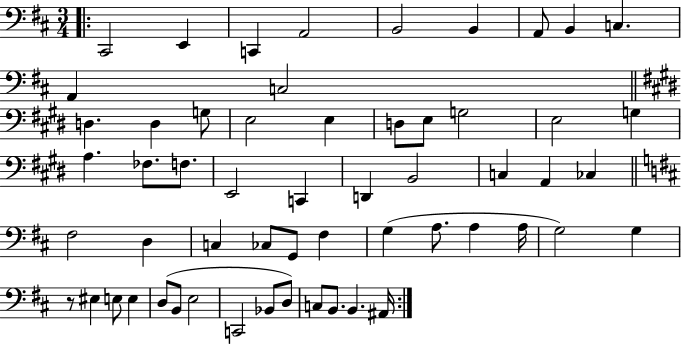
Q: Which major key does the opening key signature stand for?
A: D major